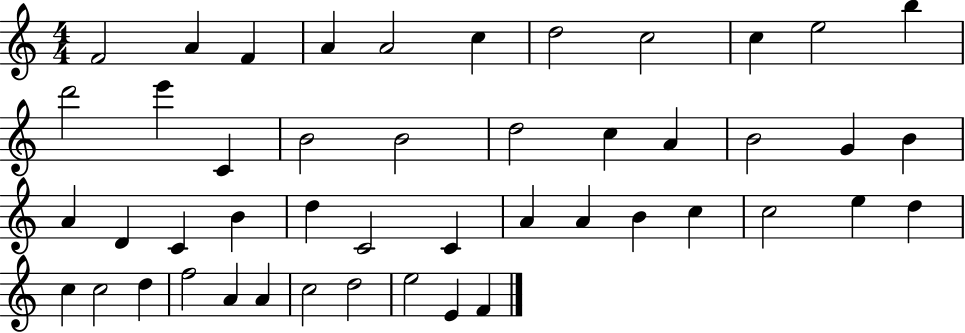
{
  \clef treble
  \numericTimeSignature
  \time 4/4
  \key c \major
  f'2 a'4 f'4 | a'4 a'2 c''4 | d''2 c''2 | c''4 e''2 b''4 | \break d'''2 e'''4 c'4 | b'2 b'2 | d''2 c''4 a'4 | b'2 g'4 b'4 | \break a'4 d'4 c'4 b'4 | d''4 c'2 c'4 | a'4 a'4 b'4 c''4 | c''2 e''4 d''4 | \break c''4 c''2 d''4 | f''2 a'4 a'4 | c''2 d''2 | e''2 e'4 f'4 | \break \bar "|."
}